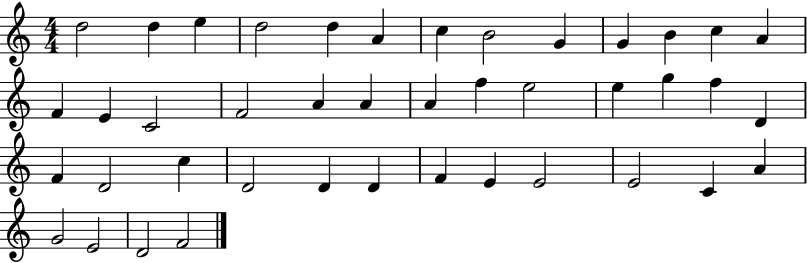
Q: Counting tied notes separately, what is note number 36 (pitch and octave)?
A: E4